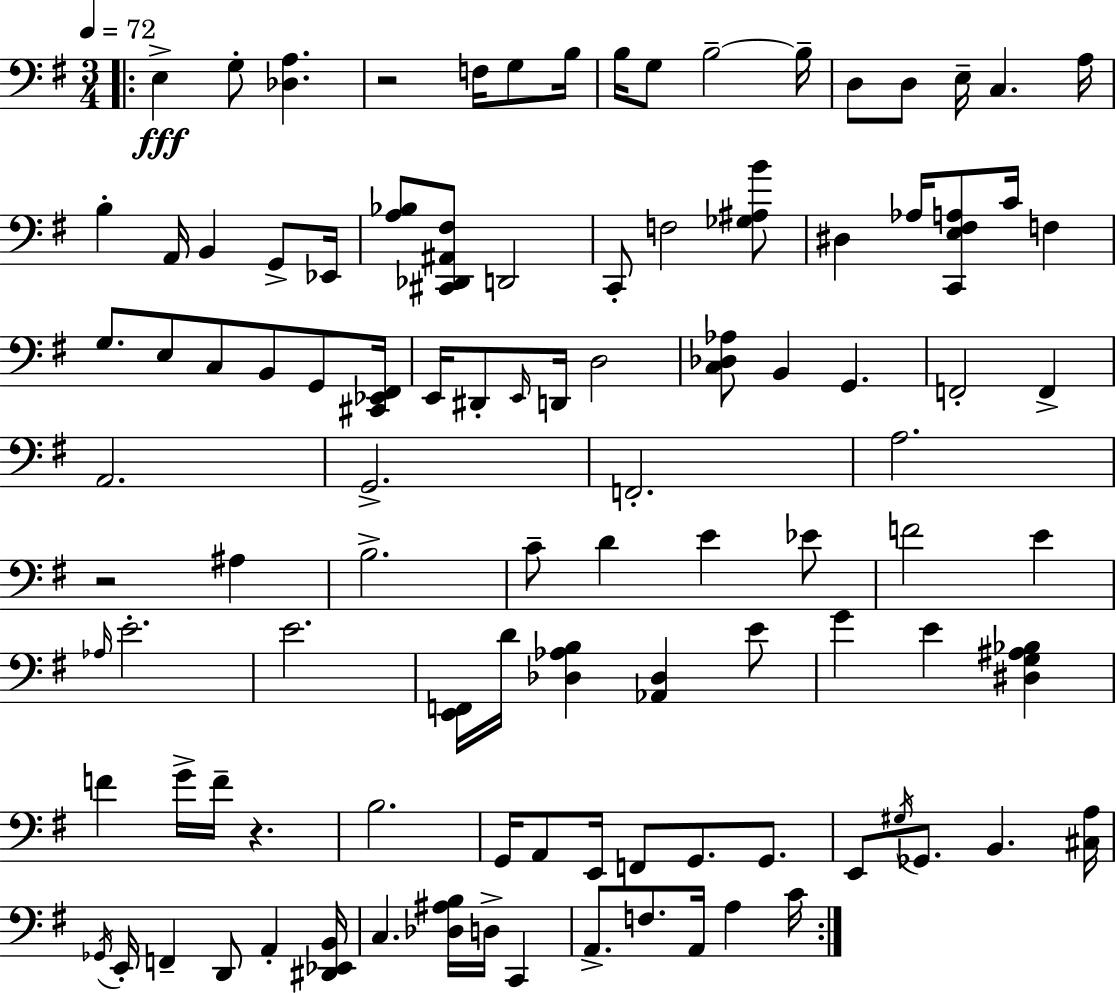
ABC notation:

X:1
T:
M:3/4
L:1/8
Q:1/4=72
K:Em clef=bass
|: !fff!!accent!E,2 .G, [_D,A,]3 | z4 =F,/2 G, B,/2 | B,/2 G, !tenuto!B,4- !tenuto!B,/2 | D, D, !tenuto!E,/2 C,3 A,/2 |
.B,2 A,,/2 B,,2 !accent!G,, _E,,/2 | [A,_B,] [^C,,_D,,^A,,F,] =D,,4 | .C,, =F,4 [_G,^A,B] | ^D,2 _A,/2 [C,,E,F,=A,] C/2 =F,2 |
G,3/2 E, C, B,, G,, [^C,,_E,,F,,]/2 | E,,/2 .^D,, {E,,/2} =D,,/2 =D,4 | [C,_D,_A,] B,,2 G,,3 | .=F,,4 !accent!=F,,2 |
A,,6 | !accent!G,,6 | .=F,,6 | A,6 |
z4 ^A,2 | !accent!B,6 | !tenuto!C D2 E2 _E | =F4 E2 |
{_A,/2} .E6 | E6 | [E,,=F,,]/2 D/2 [_D,_A,B,]2 [_A,,_D,]2 E | G2 E2 [^D,G,^A,_B,]2 |
=F2 !accent!G/2 !tenuto!=F/2 z3 | B,6 | G,,/2 A,, E,,/2 =F,, G,,3/2 G,,3/2 | E,, {/^G,/2} _G,,3/2 B,,3 [^C,A,]/2 |
{/_G,,/2} .E,,/2 !tenuto!=F,,2 D,, .A,,2 [^D,,_E,,B,,]/2 | C,3 [_D,^A,B,]/2 !accent!=D,/2 C,,2 | !accent!A,,3/2 =F,3/2 A,,/2 A,2 C/2 :|